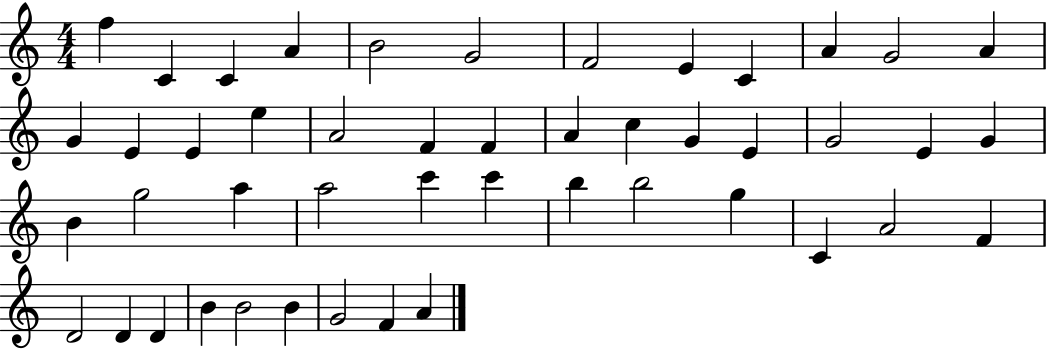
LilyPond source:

{
  \clef treble
  \numericTimeSignature
  \time 4/4
  \key c \major
  f''4 c'4 c'4 a'4 | b'2 g'2 | f'2 e'4 c'4 | a'4 g'2 a'4 | \break g'4 e'4 e'4 e''4 | a'2 f'4 f'4 | a'4 c''4 g'4 e'4 | g'2 e'4 g'4 | \break b'4 g''2 a''4 | a''2 c'''4 c'''4 | b''4 b''2 g''4 | c'4 a'2 f'4 | \break d'2 d'4 d'4 | b'4 b'2 b'4 | g'2 f'4 a'4 | \bar "|."
}